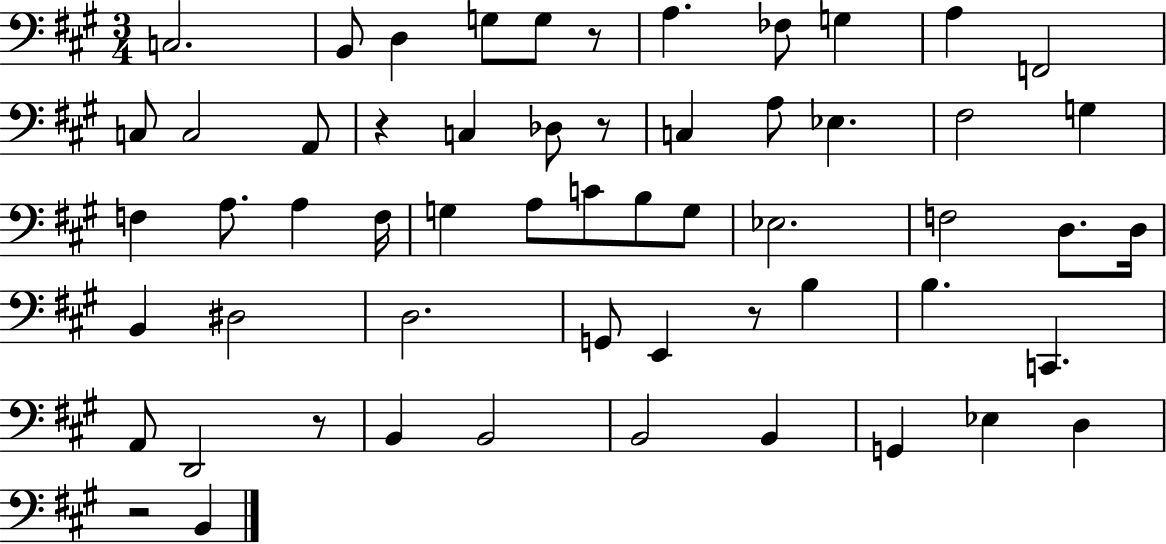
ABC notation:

X:1
T:
M:3/4
L:1/8
K:A clef=bass
=C,6 | B,, D,2 =G, =G, z | A,3 _F, =G,2 | A,2 =F,,4 |
=C, =C,4 A,, | z2 =C,2 _D, z | =C,2 A, _E,3 | F,4 =G,2 |
=F,2 A,3/2 A,2 =F,/2 | =G,2 A, =C B, =G, | _E,6 | =F,4 D,3/2 D,/2 |
B,,2 ^D,4 | D,6 | =G,, E,,2 z B,2 | B,3 =C,,3 |
A,, D,,4 z | B,,2 B,,4 | B,,4 B,,2 | =G,,2 _E,2 D,2 |
z4 B,,2 |]